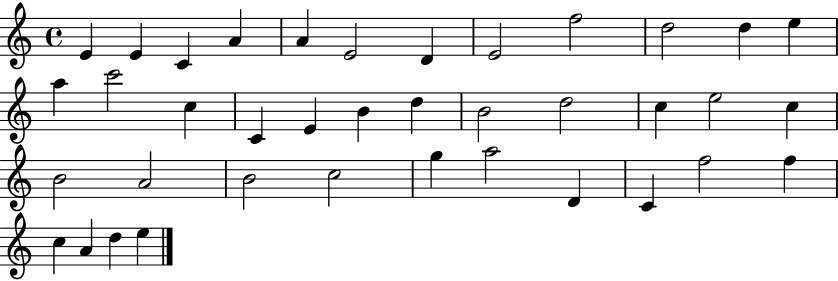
E4/q E4/q C4/q A4/q A4/q E4/h D4/q E4/h F5/h D5/h D5/q E5/q A5/q C6/h C5/q C4/q E4/q B4/q D5/q B4/h D5/h C5/q E5/h C5/q B4/h A4/h B4/h C5/h G5/q A5/h D4/q C4/q F5/h F5/q C5/q A4/q D5/q E5/q